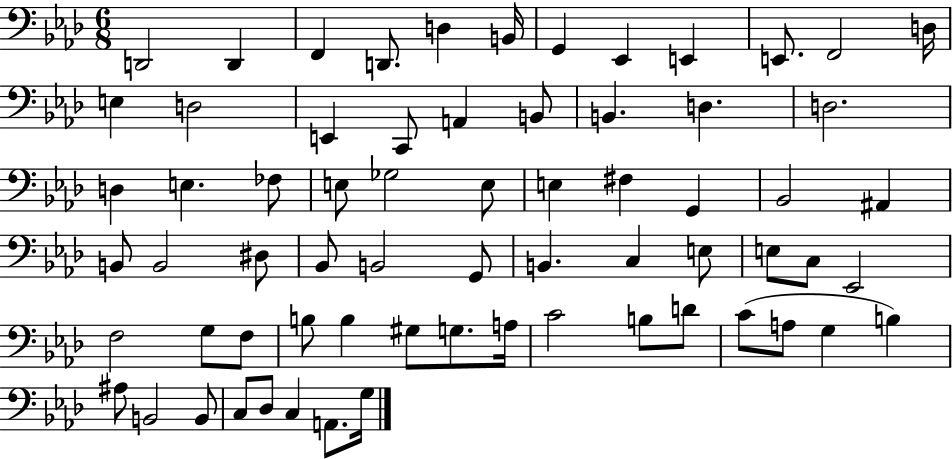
X:1
T:
M:6/8
L:1/8
K:Ab clef=bass
=D,,4 =D,,2 | F,,2 =D,,3/2 =D,2 =B,,/2 | G,,2 E,,2 =E,,2 | =E,,3/2 F,,4 =D,/2 |
=E,2 =D,4 | =E,,2 C,, =A,,2 =B,, | =B,,3 =D,3 | =D,6 |
=D,2 =E,3 _F, | =E, _G,4 =E, | =E,2 ^F,2 G,,2 | B,,4 ^A,,2 |
=B,, =B,,4 ^D, | B,, =B,,4 G,, | =B,,3 C,2 =E, | =E, C, _E,,4 |
F,4 G, F, | =B, =B,2 ^G, =G,3/2 =A,/2 | C4 =B, =D | (C =A, G,2 =B,2) |
^A, =B,,4 =B,, | C, D, C,2 =A,,3/2 G,/2 |]